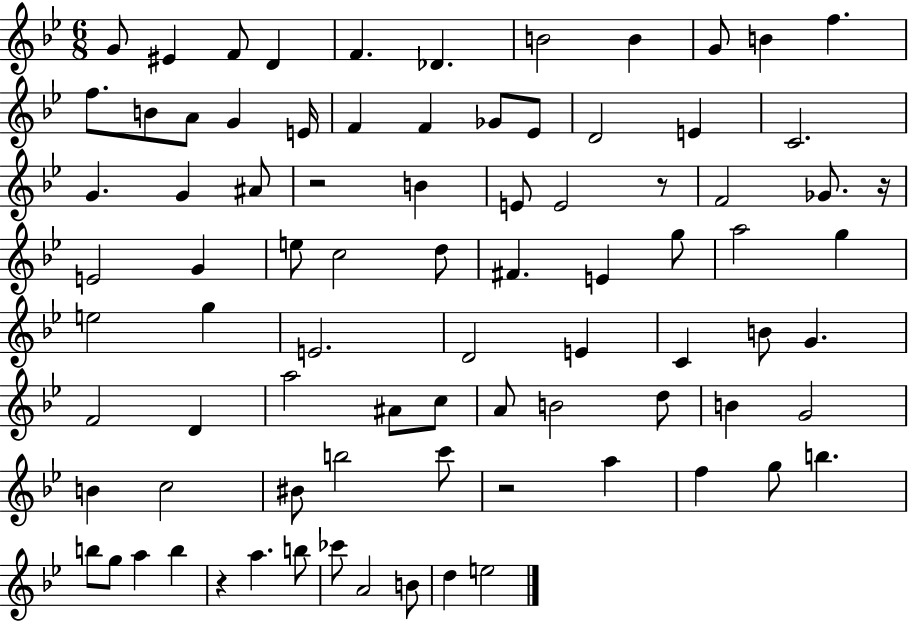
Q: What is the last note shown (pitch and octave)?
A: E5